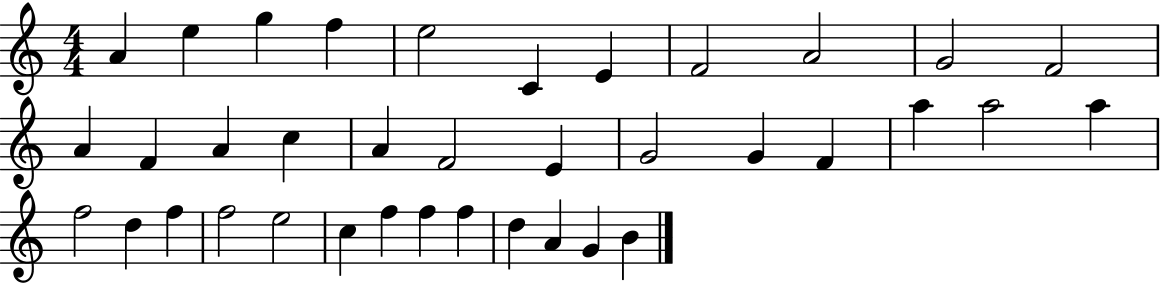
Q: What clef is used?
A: treble